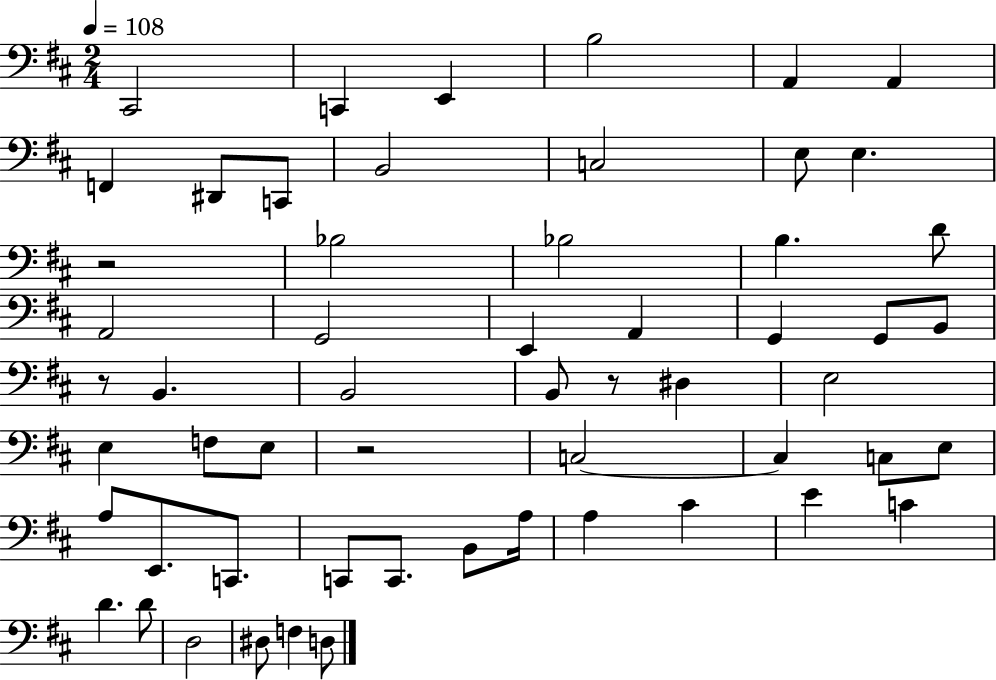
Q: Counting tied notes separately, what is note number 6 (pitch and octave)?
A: A2